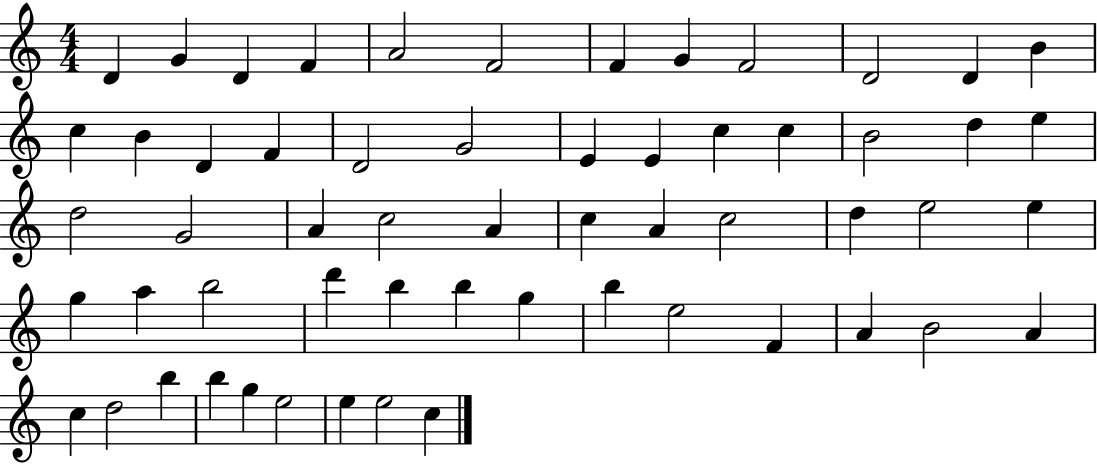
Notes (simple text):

D4/q G4/q D4/q F4/q A4/h F4/h F4/q G4/q F4/h D4/h D4/q B4/q C5/q B4/q D4/q F4/q D4/h G4/h E4/q E4/q C5/q C5/q B4/h D5/q E5/q D5/h G4/h A4/q C5/h A4/q C5/q A4/q C5/h D5/q E5/h E5/q G5/q A5/q B5/h D6/q B5/q B5/q G5/q B5/q E5/h F4/q A4/q B4/h A4/q C5/q D5/h B5/q B5/q G5/q E5/h E5/q E5/h C5/q